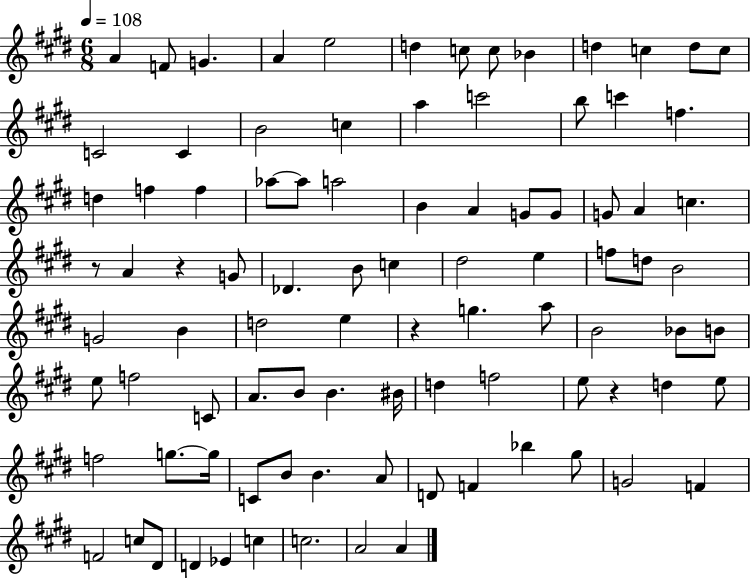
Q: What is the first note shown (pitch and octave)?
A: A4